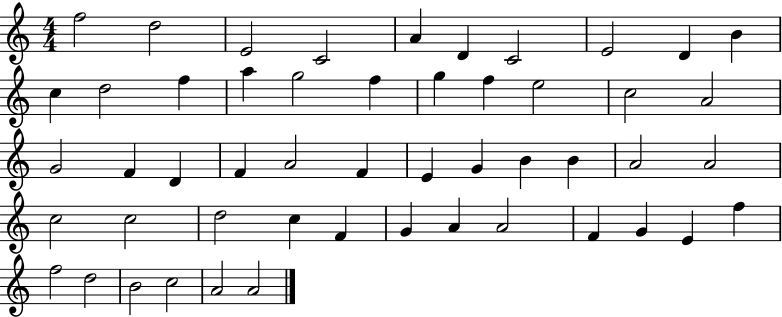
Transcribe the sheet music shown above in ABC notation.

X:1
T:
M:4/4
L:1/8
K:C
f4 d4 | E4 C4 | A2 D2 C4 | E4 D2 B2 |
c2 d4 f2 | a2 g4 f2 | g2 f2 e4 | c4 A4 |
G4 F2 D2 | F2 A4 F2 | E2 G2 B2 B2 | A4 A4 |
c4 c4 | d4 c2 F2 | G2 A2 A4 | F2 G2 E2 f2 |
f4 d4 | B4 c4 | A4 A4 |]